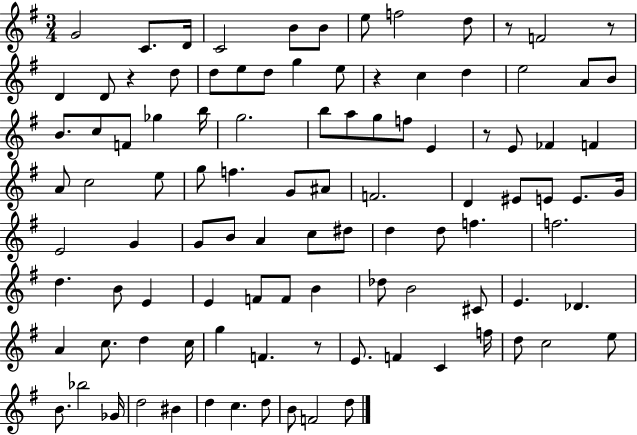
G4/h C4/e. D4/s C4/h B4/e B4/e E5/e F5/h D5/e R/e F4/h R/e D4/q D4/e R/q D5/e D5/e E5/e D5/e G5/q E5/e R/q C5/q D5/q E5/h A4/e B4/e B4/e. C5/e F4/e Gb5/q B5/s G5/h. B5/e A5/e G5/e F5/e E4/q R/e E4/e Fb4/q F4/q A4/e C5/h E5/e G5/e F5/q. G4/e A#4/e F4/h. D4/q E#4/e E4/e E4/e. G4/s E4/h G4/q G4/e B4/e A4/q C5/e D#5/e D5/q D5/e F5/q. F5/h. D5/q. B4/e E4/q E4/q F4/e F4/e B4/q Db5/e B4/h C#4/e E4/q. Db4/q. A4/q C5/e. D5/q C5/s G5/q F4/q. R/e E4/e. F4/q C4/q F5/s D5/e C5/h E5/e B4/e. Bb5/h Gb4/s D5/h B#4/q D5/q C5/q. D5/e B4/e F4/h D5/e